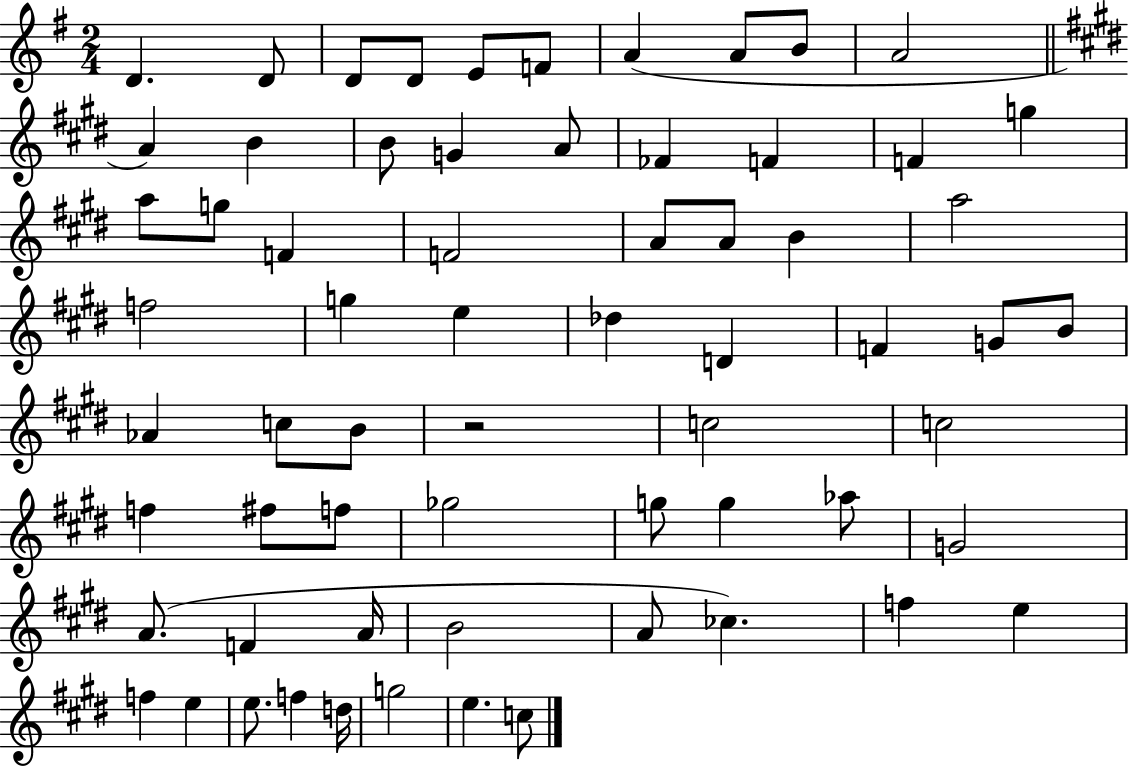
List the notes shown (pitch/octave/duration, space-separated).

D4/q. D4/e D4/e D4/e E4/e F4/e A4/q A4/e B4/e A4/h A4/q B4/q B4/e G4/q A4/e Fb4/q F4/q F4/q G5/q A5/e G5/e F4/q F4/h A4/e A4/e B4/q A5/h F5/h G5/q E5/q Db5/q D4/q F4/q G4/e B4/e Ab4/q C5/e B4/e R/h C5/h C5/h F5/q F#5/e F5/e Gb5/h G5/e G5/q Ab5/e G4/h A4/e. F4/q A4/s B4/h A4/e Cb5/q. F5/q E5/q F5/q E5/q E5/e. F5/q D5/s G5/h E5/q. C5/e